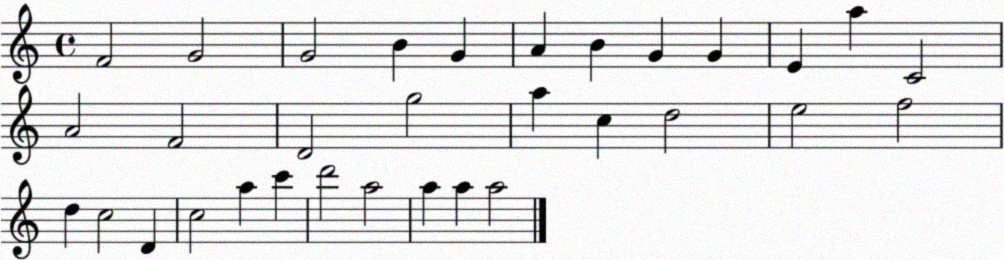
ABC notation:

X:1
T:
M:C
L:1/8
K:C
F4 G4 | G4 B2 G2 | A2 B2 G2 G2 | E2 a2 C4 |
A4 F4 | D4 g4 | a2 c2 d4 | e4 f4 |
d2 c4 D2 | c4 a2 c'2 | d'4 a4 | a2 a2 a4 |]